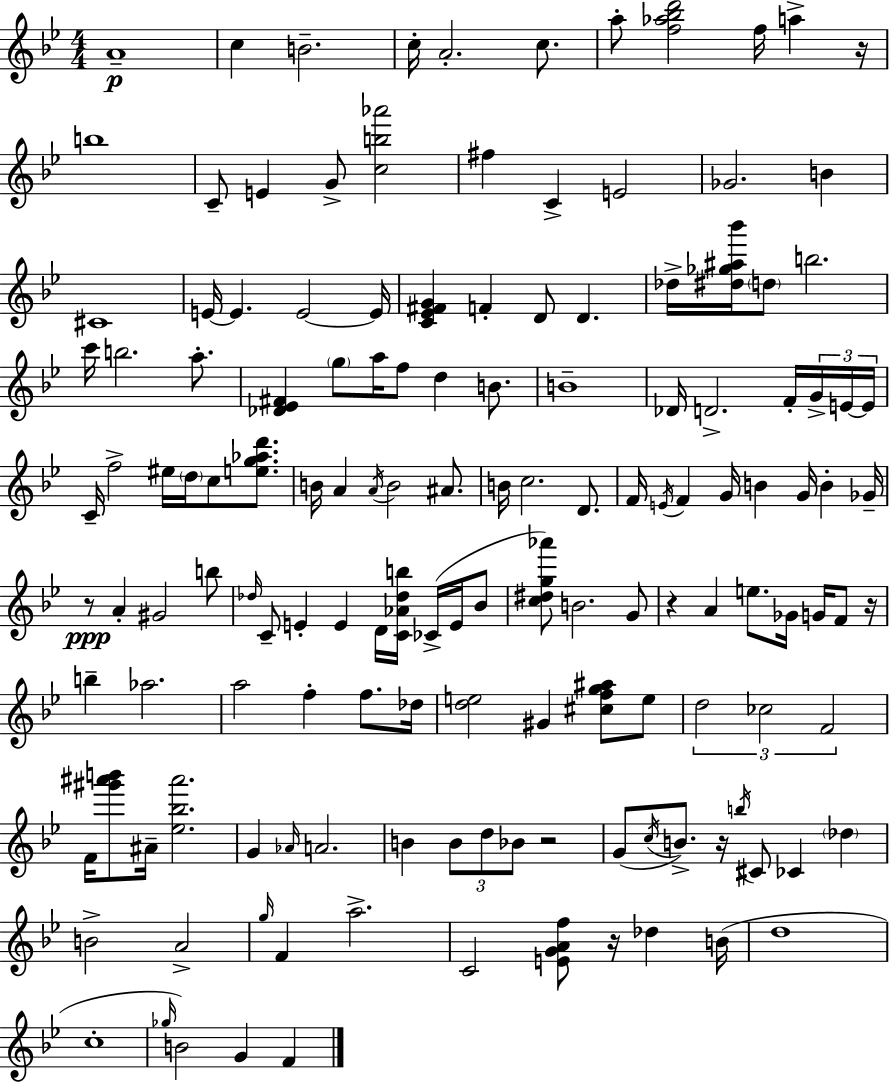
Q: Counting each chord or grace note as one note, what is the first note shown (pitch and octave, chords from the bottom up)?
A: A4